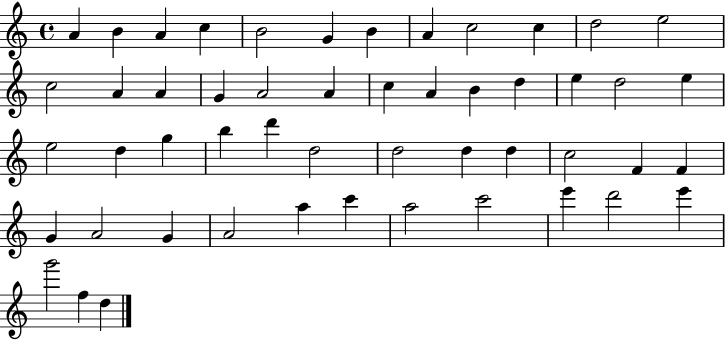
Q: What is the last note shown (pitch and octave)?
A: D5